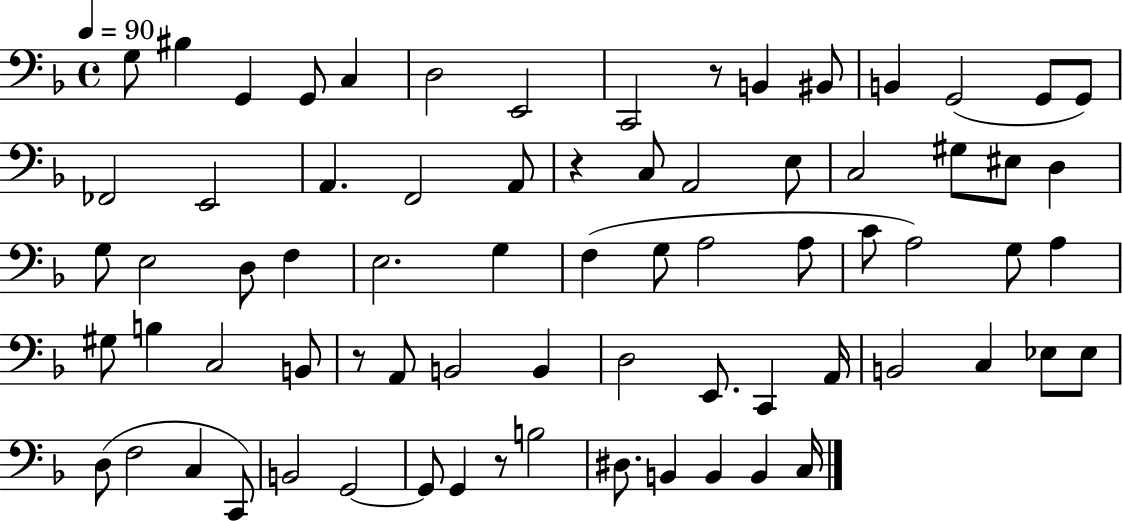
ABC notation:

X:1
T:
M:C
L:1/8
Q:1/4=90
K:F clef=bass
G, ^B,2 G,,2 G,, C,2 | D,4 E,,4 | C,,4 z =B,,2 ^B,, | =B,,2 (G,,4 G,, G,,) |
_F,,4 E,,4 | A,,3 F,,4 A,, | z2 C, A,,4 E, | C,4 ^G, ^E, D,2 |
G, E,4 D, F,2 | E,6 G,2 | (F,2 G, A,4 A, | C A,4) G, A,2 |
^G, =B,2 C,4 =B,, | z A,, =B,,4 =B,,2 | D,4 E,,3/2 C,,2 A,,/2 | =B,,4 C,2 _E, _E, |
(D, F,4 C,2 C,,) | =B,,4 G,,4- | G,, G,,2 z =B,4 | ^D,3/2 =B,,2 =B,,2 =B,,2 C,/2 |]